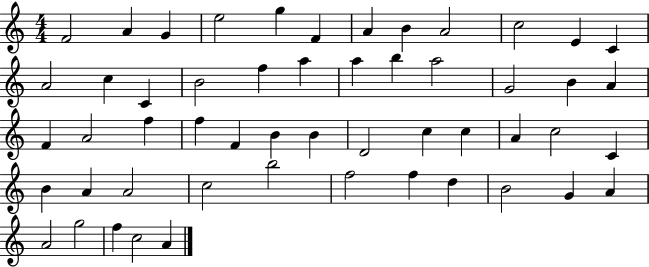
F4/h A4/q G4/q E5/h G5/q F4/q A4/q B4/q A4/h C5/h E4/q C4/q A4/h C5/q C4/q B4/h F5/q A5/q A5/q B5/q A5/h G4/h B4/q A4/q F4/q A4/h F5/q F5/q F4/q B4/q B4/q D4/h C5/q C5/q A4/q C5/h C4/q B4/q A4/q A4/h C5/h B5/h F5/h F5/q D5/q B4/h G4/q A4/q A4/h G5/h F5/q C5/h A4/q